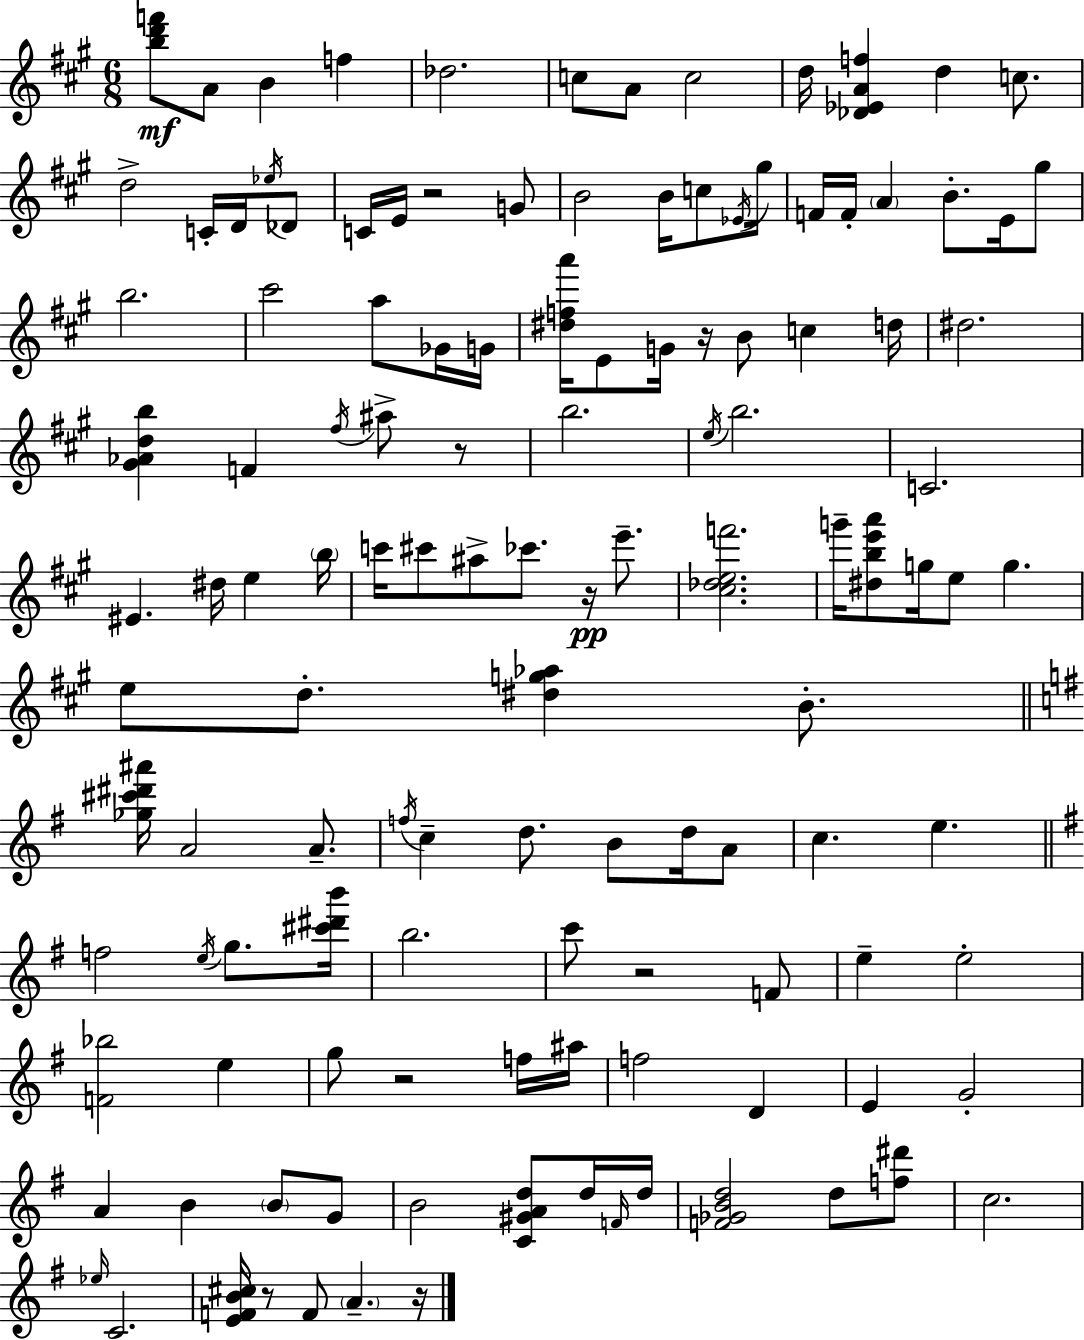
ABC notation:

X:1
T:
M:6/8
L:1/8
K:A
!mf![bd'=f'] A B2 =f2 | _d6 | =c A =c4 | d/2 [_D_EA=f]2 =d2 =c3/2 |
!accent!d4 .=C/2 D/2 {/_e/2} _D | =C/2 E/2 z4 =G | B4 B/2 =c {/_E/2} g/2 | =F/2 .=F/2 A2 .B3/2 E/2 g |
b6 | c'4 a _G/2 =G/2 | [^d=fa']/2 E =G/2 z/2 B =c2 =d/2 | ^d6 |
[G_Adb]2 =F2 {/^f/2} !accent!^a z | b6 | {/e/2} b6 | =C6 |
^E3 ^d/2 =e2 b/2 | =c'/2 ^c' !accent!^a _c'3/2 !pp!z/2 !tenuto!e'3/2 | [c_de=f']6 | !tenuto!=g'/2 [^dbe'a'] =g/2 e =g3 |
e .d3/2 [^d=g_a]2 .B3/2 ||
K:Em
[_g^c'^d'^a']/2 =A4 !tenuto!=A3/2 | {/=f/2} !tenuto!c2 d3/2 B d/2 A | c3 e3 ||
K:G
=f4 {/e/2} g3/2 [^c'^d'b']/2 | b6 | c' z4 =F | !tenuto!e2 .e4 |
[=F_b]4 e2 | g z4 =f/2 ^a/2 | =f4 D2 | E2 .G4 |
A2 B2 B G | B4 [C^GAd] d/2 {=F/2} d/2 | [=F_GBd]4 d [=f^d'] | c6 |
{_e/2} C6 | [E=FB^c]/2 z =F !tenuto!A3 z/2 |]